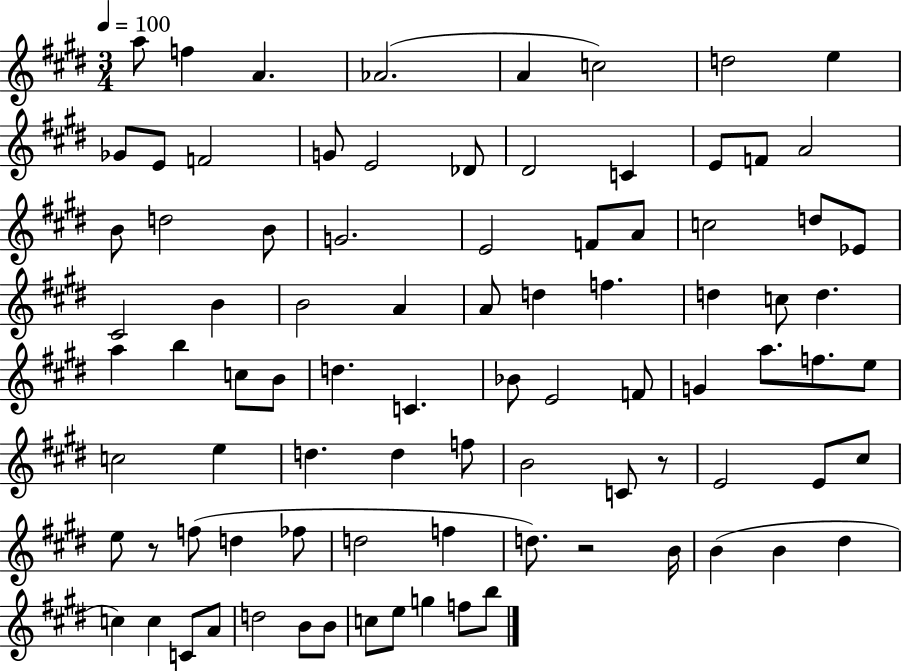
A5/e F5/q A4/q. Ab4/h. A4/q C5/h D5/h E5/q Gb4/e E4/e F4/h G4/e E4/h Db4/e D#4/h C4/q E4/e F4/e A4/h B4/e D5/h B4/e G4/h. E4/h F4/e A4/e C5/h D5/e Eb4/e C#4/h B4/q B4/h A4/q A4/e D5/q F5/q. D5/q C5/e D5/q. A5/q B5/q C5/e B4/e D5/q. C4/q. Bb4/e E4/h F4/e G4/q A5/e. F5/e. E5/e C5/h E5/q D5/q. D5/q F5/e B4/h C4/e R/e E4/h E4/e C#5/e E5/e R/e F5/e D5/q Fb5/e D5/h F5/q D5/e. R/h B4/s B4/q B4/q D#5/q C5/q C5/q C4/e A4/e D5/h B4/e B4/e C5/e E5/e G5/q F5/e B5/e